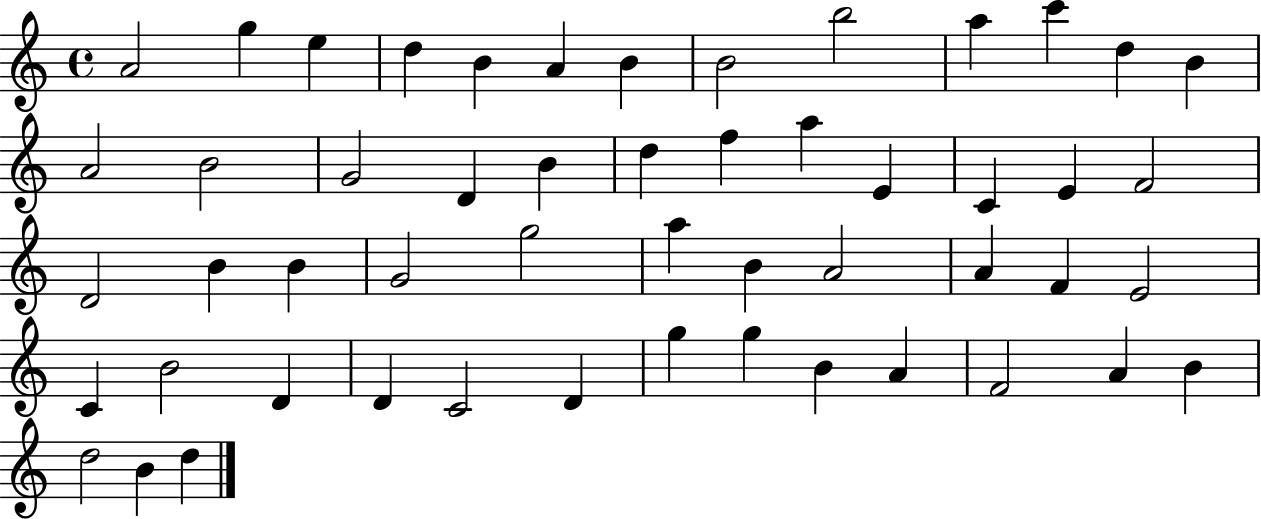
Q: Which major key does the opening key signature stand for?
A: C major